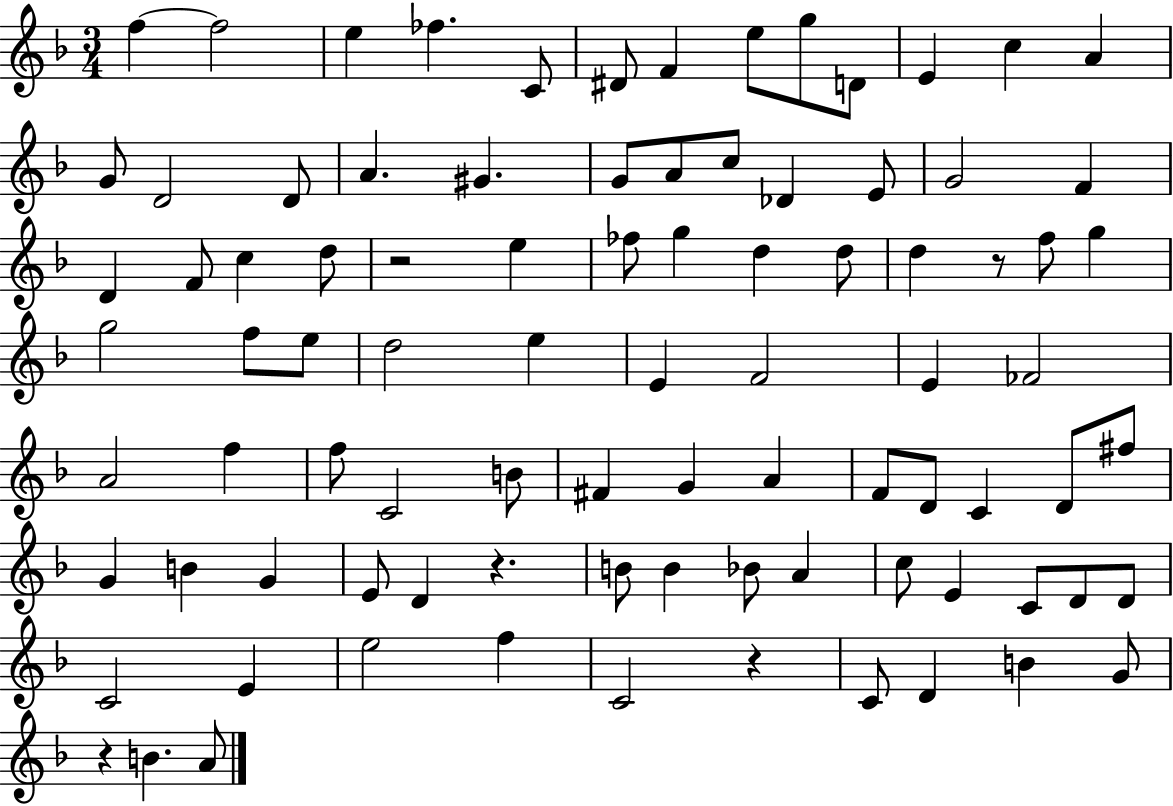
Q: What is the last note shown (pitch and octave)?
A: A4